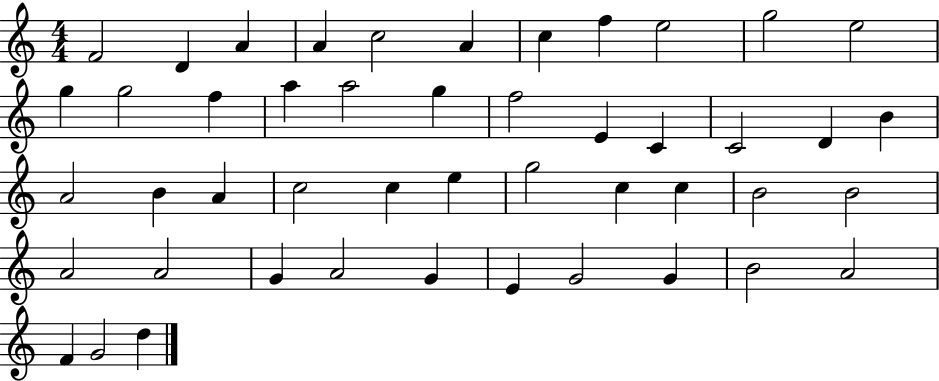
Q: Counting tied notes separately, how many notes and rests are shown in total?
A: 47